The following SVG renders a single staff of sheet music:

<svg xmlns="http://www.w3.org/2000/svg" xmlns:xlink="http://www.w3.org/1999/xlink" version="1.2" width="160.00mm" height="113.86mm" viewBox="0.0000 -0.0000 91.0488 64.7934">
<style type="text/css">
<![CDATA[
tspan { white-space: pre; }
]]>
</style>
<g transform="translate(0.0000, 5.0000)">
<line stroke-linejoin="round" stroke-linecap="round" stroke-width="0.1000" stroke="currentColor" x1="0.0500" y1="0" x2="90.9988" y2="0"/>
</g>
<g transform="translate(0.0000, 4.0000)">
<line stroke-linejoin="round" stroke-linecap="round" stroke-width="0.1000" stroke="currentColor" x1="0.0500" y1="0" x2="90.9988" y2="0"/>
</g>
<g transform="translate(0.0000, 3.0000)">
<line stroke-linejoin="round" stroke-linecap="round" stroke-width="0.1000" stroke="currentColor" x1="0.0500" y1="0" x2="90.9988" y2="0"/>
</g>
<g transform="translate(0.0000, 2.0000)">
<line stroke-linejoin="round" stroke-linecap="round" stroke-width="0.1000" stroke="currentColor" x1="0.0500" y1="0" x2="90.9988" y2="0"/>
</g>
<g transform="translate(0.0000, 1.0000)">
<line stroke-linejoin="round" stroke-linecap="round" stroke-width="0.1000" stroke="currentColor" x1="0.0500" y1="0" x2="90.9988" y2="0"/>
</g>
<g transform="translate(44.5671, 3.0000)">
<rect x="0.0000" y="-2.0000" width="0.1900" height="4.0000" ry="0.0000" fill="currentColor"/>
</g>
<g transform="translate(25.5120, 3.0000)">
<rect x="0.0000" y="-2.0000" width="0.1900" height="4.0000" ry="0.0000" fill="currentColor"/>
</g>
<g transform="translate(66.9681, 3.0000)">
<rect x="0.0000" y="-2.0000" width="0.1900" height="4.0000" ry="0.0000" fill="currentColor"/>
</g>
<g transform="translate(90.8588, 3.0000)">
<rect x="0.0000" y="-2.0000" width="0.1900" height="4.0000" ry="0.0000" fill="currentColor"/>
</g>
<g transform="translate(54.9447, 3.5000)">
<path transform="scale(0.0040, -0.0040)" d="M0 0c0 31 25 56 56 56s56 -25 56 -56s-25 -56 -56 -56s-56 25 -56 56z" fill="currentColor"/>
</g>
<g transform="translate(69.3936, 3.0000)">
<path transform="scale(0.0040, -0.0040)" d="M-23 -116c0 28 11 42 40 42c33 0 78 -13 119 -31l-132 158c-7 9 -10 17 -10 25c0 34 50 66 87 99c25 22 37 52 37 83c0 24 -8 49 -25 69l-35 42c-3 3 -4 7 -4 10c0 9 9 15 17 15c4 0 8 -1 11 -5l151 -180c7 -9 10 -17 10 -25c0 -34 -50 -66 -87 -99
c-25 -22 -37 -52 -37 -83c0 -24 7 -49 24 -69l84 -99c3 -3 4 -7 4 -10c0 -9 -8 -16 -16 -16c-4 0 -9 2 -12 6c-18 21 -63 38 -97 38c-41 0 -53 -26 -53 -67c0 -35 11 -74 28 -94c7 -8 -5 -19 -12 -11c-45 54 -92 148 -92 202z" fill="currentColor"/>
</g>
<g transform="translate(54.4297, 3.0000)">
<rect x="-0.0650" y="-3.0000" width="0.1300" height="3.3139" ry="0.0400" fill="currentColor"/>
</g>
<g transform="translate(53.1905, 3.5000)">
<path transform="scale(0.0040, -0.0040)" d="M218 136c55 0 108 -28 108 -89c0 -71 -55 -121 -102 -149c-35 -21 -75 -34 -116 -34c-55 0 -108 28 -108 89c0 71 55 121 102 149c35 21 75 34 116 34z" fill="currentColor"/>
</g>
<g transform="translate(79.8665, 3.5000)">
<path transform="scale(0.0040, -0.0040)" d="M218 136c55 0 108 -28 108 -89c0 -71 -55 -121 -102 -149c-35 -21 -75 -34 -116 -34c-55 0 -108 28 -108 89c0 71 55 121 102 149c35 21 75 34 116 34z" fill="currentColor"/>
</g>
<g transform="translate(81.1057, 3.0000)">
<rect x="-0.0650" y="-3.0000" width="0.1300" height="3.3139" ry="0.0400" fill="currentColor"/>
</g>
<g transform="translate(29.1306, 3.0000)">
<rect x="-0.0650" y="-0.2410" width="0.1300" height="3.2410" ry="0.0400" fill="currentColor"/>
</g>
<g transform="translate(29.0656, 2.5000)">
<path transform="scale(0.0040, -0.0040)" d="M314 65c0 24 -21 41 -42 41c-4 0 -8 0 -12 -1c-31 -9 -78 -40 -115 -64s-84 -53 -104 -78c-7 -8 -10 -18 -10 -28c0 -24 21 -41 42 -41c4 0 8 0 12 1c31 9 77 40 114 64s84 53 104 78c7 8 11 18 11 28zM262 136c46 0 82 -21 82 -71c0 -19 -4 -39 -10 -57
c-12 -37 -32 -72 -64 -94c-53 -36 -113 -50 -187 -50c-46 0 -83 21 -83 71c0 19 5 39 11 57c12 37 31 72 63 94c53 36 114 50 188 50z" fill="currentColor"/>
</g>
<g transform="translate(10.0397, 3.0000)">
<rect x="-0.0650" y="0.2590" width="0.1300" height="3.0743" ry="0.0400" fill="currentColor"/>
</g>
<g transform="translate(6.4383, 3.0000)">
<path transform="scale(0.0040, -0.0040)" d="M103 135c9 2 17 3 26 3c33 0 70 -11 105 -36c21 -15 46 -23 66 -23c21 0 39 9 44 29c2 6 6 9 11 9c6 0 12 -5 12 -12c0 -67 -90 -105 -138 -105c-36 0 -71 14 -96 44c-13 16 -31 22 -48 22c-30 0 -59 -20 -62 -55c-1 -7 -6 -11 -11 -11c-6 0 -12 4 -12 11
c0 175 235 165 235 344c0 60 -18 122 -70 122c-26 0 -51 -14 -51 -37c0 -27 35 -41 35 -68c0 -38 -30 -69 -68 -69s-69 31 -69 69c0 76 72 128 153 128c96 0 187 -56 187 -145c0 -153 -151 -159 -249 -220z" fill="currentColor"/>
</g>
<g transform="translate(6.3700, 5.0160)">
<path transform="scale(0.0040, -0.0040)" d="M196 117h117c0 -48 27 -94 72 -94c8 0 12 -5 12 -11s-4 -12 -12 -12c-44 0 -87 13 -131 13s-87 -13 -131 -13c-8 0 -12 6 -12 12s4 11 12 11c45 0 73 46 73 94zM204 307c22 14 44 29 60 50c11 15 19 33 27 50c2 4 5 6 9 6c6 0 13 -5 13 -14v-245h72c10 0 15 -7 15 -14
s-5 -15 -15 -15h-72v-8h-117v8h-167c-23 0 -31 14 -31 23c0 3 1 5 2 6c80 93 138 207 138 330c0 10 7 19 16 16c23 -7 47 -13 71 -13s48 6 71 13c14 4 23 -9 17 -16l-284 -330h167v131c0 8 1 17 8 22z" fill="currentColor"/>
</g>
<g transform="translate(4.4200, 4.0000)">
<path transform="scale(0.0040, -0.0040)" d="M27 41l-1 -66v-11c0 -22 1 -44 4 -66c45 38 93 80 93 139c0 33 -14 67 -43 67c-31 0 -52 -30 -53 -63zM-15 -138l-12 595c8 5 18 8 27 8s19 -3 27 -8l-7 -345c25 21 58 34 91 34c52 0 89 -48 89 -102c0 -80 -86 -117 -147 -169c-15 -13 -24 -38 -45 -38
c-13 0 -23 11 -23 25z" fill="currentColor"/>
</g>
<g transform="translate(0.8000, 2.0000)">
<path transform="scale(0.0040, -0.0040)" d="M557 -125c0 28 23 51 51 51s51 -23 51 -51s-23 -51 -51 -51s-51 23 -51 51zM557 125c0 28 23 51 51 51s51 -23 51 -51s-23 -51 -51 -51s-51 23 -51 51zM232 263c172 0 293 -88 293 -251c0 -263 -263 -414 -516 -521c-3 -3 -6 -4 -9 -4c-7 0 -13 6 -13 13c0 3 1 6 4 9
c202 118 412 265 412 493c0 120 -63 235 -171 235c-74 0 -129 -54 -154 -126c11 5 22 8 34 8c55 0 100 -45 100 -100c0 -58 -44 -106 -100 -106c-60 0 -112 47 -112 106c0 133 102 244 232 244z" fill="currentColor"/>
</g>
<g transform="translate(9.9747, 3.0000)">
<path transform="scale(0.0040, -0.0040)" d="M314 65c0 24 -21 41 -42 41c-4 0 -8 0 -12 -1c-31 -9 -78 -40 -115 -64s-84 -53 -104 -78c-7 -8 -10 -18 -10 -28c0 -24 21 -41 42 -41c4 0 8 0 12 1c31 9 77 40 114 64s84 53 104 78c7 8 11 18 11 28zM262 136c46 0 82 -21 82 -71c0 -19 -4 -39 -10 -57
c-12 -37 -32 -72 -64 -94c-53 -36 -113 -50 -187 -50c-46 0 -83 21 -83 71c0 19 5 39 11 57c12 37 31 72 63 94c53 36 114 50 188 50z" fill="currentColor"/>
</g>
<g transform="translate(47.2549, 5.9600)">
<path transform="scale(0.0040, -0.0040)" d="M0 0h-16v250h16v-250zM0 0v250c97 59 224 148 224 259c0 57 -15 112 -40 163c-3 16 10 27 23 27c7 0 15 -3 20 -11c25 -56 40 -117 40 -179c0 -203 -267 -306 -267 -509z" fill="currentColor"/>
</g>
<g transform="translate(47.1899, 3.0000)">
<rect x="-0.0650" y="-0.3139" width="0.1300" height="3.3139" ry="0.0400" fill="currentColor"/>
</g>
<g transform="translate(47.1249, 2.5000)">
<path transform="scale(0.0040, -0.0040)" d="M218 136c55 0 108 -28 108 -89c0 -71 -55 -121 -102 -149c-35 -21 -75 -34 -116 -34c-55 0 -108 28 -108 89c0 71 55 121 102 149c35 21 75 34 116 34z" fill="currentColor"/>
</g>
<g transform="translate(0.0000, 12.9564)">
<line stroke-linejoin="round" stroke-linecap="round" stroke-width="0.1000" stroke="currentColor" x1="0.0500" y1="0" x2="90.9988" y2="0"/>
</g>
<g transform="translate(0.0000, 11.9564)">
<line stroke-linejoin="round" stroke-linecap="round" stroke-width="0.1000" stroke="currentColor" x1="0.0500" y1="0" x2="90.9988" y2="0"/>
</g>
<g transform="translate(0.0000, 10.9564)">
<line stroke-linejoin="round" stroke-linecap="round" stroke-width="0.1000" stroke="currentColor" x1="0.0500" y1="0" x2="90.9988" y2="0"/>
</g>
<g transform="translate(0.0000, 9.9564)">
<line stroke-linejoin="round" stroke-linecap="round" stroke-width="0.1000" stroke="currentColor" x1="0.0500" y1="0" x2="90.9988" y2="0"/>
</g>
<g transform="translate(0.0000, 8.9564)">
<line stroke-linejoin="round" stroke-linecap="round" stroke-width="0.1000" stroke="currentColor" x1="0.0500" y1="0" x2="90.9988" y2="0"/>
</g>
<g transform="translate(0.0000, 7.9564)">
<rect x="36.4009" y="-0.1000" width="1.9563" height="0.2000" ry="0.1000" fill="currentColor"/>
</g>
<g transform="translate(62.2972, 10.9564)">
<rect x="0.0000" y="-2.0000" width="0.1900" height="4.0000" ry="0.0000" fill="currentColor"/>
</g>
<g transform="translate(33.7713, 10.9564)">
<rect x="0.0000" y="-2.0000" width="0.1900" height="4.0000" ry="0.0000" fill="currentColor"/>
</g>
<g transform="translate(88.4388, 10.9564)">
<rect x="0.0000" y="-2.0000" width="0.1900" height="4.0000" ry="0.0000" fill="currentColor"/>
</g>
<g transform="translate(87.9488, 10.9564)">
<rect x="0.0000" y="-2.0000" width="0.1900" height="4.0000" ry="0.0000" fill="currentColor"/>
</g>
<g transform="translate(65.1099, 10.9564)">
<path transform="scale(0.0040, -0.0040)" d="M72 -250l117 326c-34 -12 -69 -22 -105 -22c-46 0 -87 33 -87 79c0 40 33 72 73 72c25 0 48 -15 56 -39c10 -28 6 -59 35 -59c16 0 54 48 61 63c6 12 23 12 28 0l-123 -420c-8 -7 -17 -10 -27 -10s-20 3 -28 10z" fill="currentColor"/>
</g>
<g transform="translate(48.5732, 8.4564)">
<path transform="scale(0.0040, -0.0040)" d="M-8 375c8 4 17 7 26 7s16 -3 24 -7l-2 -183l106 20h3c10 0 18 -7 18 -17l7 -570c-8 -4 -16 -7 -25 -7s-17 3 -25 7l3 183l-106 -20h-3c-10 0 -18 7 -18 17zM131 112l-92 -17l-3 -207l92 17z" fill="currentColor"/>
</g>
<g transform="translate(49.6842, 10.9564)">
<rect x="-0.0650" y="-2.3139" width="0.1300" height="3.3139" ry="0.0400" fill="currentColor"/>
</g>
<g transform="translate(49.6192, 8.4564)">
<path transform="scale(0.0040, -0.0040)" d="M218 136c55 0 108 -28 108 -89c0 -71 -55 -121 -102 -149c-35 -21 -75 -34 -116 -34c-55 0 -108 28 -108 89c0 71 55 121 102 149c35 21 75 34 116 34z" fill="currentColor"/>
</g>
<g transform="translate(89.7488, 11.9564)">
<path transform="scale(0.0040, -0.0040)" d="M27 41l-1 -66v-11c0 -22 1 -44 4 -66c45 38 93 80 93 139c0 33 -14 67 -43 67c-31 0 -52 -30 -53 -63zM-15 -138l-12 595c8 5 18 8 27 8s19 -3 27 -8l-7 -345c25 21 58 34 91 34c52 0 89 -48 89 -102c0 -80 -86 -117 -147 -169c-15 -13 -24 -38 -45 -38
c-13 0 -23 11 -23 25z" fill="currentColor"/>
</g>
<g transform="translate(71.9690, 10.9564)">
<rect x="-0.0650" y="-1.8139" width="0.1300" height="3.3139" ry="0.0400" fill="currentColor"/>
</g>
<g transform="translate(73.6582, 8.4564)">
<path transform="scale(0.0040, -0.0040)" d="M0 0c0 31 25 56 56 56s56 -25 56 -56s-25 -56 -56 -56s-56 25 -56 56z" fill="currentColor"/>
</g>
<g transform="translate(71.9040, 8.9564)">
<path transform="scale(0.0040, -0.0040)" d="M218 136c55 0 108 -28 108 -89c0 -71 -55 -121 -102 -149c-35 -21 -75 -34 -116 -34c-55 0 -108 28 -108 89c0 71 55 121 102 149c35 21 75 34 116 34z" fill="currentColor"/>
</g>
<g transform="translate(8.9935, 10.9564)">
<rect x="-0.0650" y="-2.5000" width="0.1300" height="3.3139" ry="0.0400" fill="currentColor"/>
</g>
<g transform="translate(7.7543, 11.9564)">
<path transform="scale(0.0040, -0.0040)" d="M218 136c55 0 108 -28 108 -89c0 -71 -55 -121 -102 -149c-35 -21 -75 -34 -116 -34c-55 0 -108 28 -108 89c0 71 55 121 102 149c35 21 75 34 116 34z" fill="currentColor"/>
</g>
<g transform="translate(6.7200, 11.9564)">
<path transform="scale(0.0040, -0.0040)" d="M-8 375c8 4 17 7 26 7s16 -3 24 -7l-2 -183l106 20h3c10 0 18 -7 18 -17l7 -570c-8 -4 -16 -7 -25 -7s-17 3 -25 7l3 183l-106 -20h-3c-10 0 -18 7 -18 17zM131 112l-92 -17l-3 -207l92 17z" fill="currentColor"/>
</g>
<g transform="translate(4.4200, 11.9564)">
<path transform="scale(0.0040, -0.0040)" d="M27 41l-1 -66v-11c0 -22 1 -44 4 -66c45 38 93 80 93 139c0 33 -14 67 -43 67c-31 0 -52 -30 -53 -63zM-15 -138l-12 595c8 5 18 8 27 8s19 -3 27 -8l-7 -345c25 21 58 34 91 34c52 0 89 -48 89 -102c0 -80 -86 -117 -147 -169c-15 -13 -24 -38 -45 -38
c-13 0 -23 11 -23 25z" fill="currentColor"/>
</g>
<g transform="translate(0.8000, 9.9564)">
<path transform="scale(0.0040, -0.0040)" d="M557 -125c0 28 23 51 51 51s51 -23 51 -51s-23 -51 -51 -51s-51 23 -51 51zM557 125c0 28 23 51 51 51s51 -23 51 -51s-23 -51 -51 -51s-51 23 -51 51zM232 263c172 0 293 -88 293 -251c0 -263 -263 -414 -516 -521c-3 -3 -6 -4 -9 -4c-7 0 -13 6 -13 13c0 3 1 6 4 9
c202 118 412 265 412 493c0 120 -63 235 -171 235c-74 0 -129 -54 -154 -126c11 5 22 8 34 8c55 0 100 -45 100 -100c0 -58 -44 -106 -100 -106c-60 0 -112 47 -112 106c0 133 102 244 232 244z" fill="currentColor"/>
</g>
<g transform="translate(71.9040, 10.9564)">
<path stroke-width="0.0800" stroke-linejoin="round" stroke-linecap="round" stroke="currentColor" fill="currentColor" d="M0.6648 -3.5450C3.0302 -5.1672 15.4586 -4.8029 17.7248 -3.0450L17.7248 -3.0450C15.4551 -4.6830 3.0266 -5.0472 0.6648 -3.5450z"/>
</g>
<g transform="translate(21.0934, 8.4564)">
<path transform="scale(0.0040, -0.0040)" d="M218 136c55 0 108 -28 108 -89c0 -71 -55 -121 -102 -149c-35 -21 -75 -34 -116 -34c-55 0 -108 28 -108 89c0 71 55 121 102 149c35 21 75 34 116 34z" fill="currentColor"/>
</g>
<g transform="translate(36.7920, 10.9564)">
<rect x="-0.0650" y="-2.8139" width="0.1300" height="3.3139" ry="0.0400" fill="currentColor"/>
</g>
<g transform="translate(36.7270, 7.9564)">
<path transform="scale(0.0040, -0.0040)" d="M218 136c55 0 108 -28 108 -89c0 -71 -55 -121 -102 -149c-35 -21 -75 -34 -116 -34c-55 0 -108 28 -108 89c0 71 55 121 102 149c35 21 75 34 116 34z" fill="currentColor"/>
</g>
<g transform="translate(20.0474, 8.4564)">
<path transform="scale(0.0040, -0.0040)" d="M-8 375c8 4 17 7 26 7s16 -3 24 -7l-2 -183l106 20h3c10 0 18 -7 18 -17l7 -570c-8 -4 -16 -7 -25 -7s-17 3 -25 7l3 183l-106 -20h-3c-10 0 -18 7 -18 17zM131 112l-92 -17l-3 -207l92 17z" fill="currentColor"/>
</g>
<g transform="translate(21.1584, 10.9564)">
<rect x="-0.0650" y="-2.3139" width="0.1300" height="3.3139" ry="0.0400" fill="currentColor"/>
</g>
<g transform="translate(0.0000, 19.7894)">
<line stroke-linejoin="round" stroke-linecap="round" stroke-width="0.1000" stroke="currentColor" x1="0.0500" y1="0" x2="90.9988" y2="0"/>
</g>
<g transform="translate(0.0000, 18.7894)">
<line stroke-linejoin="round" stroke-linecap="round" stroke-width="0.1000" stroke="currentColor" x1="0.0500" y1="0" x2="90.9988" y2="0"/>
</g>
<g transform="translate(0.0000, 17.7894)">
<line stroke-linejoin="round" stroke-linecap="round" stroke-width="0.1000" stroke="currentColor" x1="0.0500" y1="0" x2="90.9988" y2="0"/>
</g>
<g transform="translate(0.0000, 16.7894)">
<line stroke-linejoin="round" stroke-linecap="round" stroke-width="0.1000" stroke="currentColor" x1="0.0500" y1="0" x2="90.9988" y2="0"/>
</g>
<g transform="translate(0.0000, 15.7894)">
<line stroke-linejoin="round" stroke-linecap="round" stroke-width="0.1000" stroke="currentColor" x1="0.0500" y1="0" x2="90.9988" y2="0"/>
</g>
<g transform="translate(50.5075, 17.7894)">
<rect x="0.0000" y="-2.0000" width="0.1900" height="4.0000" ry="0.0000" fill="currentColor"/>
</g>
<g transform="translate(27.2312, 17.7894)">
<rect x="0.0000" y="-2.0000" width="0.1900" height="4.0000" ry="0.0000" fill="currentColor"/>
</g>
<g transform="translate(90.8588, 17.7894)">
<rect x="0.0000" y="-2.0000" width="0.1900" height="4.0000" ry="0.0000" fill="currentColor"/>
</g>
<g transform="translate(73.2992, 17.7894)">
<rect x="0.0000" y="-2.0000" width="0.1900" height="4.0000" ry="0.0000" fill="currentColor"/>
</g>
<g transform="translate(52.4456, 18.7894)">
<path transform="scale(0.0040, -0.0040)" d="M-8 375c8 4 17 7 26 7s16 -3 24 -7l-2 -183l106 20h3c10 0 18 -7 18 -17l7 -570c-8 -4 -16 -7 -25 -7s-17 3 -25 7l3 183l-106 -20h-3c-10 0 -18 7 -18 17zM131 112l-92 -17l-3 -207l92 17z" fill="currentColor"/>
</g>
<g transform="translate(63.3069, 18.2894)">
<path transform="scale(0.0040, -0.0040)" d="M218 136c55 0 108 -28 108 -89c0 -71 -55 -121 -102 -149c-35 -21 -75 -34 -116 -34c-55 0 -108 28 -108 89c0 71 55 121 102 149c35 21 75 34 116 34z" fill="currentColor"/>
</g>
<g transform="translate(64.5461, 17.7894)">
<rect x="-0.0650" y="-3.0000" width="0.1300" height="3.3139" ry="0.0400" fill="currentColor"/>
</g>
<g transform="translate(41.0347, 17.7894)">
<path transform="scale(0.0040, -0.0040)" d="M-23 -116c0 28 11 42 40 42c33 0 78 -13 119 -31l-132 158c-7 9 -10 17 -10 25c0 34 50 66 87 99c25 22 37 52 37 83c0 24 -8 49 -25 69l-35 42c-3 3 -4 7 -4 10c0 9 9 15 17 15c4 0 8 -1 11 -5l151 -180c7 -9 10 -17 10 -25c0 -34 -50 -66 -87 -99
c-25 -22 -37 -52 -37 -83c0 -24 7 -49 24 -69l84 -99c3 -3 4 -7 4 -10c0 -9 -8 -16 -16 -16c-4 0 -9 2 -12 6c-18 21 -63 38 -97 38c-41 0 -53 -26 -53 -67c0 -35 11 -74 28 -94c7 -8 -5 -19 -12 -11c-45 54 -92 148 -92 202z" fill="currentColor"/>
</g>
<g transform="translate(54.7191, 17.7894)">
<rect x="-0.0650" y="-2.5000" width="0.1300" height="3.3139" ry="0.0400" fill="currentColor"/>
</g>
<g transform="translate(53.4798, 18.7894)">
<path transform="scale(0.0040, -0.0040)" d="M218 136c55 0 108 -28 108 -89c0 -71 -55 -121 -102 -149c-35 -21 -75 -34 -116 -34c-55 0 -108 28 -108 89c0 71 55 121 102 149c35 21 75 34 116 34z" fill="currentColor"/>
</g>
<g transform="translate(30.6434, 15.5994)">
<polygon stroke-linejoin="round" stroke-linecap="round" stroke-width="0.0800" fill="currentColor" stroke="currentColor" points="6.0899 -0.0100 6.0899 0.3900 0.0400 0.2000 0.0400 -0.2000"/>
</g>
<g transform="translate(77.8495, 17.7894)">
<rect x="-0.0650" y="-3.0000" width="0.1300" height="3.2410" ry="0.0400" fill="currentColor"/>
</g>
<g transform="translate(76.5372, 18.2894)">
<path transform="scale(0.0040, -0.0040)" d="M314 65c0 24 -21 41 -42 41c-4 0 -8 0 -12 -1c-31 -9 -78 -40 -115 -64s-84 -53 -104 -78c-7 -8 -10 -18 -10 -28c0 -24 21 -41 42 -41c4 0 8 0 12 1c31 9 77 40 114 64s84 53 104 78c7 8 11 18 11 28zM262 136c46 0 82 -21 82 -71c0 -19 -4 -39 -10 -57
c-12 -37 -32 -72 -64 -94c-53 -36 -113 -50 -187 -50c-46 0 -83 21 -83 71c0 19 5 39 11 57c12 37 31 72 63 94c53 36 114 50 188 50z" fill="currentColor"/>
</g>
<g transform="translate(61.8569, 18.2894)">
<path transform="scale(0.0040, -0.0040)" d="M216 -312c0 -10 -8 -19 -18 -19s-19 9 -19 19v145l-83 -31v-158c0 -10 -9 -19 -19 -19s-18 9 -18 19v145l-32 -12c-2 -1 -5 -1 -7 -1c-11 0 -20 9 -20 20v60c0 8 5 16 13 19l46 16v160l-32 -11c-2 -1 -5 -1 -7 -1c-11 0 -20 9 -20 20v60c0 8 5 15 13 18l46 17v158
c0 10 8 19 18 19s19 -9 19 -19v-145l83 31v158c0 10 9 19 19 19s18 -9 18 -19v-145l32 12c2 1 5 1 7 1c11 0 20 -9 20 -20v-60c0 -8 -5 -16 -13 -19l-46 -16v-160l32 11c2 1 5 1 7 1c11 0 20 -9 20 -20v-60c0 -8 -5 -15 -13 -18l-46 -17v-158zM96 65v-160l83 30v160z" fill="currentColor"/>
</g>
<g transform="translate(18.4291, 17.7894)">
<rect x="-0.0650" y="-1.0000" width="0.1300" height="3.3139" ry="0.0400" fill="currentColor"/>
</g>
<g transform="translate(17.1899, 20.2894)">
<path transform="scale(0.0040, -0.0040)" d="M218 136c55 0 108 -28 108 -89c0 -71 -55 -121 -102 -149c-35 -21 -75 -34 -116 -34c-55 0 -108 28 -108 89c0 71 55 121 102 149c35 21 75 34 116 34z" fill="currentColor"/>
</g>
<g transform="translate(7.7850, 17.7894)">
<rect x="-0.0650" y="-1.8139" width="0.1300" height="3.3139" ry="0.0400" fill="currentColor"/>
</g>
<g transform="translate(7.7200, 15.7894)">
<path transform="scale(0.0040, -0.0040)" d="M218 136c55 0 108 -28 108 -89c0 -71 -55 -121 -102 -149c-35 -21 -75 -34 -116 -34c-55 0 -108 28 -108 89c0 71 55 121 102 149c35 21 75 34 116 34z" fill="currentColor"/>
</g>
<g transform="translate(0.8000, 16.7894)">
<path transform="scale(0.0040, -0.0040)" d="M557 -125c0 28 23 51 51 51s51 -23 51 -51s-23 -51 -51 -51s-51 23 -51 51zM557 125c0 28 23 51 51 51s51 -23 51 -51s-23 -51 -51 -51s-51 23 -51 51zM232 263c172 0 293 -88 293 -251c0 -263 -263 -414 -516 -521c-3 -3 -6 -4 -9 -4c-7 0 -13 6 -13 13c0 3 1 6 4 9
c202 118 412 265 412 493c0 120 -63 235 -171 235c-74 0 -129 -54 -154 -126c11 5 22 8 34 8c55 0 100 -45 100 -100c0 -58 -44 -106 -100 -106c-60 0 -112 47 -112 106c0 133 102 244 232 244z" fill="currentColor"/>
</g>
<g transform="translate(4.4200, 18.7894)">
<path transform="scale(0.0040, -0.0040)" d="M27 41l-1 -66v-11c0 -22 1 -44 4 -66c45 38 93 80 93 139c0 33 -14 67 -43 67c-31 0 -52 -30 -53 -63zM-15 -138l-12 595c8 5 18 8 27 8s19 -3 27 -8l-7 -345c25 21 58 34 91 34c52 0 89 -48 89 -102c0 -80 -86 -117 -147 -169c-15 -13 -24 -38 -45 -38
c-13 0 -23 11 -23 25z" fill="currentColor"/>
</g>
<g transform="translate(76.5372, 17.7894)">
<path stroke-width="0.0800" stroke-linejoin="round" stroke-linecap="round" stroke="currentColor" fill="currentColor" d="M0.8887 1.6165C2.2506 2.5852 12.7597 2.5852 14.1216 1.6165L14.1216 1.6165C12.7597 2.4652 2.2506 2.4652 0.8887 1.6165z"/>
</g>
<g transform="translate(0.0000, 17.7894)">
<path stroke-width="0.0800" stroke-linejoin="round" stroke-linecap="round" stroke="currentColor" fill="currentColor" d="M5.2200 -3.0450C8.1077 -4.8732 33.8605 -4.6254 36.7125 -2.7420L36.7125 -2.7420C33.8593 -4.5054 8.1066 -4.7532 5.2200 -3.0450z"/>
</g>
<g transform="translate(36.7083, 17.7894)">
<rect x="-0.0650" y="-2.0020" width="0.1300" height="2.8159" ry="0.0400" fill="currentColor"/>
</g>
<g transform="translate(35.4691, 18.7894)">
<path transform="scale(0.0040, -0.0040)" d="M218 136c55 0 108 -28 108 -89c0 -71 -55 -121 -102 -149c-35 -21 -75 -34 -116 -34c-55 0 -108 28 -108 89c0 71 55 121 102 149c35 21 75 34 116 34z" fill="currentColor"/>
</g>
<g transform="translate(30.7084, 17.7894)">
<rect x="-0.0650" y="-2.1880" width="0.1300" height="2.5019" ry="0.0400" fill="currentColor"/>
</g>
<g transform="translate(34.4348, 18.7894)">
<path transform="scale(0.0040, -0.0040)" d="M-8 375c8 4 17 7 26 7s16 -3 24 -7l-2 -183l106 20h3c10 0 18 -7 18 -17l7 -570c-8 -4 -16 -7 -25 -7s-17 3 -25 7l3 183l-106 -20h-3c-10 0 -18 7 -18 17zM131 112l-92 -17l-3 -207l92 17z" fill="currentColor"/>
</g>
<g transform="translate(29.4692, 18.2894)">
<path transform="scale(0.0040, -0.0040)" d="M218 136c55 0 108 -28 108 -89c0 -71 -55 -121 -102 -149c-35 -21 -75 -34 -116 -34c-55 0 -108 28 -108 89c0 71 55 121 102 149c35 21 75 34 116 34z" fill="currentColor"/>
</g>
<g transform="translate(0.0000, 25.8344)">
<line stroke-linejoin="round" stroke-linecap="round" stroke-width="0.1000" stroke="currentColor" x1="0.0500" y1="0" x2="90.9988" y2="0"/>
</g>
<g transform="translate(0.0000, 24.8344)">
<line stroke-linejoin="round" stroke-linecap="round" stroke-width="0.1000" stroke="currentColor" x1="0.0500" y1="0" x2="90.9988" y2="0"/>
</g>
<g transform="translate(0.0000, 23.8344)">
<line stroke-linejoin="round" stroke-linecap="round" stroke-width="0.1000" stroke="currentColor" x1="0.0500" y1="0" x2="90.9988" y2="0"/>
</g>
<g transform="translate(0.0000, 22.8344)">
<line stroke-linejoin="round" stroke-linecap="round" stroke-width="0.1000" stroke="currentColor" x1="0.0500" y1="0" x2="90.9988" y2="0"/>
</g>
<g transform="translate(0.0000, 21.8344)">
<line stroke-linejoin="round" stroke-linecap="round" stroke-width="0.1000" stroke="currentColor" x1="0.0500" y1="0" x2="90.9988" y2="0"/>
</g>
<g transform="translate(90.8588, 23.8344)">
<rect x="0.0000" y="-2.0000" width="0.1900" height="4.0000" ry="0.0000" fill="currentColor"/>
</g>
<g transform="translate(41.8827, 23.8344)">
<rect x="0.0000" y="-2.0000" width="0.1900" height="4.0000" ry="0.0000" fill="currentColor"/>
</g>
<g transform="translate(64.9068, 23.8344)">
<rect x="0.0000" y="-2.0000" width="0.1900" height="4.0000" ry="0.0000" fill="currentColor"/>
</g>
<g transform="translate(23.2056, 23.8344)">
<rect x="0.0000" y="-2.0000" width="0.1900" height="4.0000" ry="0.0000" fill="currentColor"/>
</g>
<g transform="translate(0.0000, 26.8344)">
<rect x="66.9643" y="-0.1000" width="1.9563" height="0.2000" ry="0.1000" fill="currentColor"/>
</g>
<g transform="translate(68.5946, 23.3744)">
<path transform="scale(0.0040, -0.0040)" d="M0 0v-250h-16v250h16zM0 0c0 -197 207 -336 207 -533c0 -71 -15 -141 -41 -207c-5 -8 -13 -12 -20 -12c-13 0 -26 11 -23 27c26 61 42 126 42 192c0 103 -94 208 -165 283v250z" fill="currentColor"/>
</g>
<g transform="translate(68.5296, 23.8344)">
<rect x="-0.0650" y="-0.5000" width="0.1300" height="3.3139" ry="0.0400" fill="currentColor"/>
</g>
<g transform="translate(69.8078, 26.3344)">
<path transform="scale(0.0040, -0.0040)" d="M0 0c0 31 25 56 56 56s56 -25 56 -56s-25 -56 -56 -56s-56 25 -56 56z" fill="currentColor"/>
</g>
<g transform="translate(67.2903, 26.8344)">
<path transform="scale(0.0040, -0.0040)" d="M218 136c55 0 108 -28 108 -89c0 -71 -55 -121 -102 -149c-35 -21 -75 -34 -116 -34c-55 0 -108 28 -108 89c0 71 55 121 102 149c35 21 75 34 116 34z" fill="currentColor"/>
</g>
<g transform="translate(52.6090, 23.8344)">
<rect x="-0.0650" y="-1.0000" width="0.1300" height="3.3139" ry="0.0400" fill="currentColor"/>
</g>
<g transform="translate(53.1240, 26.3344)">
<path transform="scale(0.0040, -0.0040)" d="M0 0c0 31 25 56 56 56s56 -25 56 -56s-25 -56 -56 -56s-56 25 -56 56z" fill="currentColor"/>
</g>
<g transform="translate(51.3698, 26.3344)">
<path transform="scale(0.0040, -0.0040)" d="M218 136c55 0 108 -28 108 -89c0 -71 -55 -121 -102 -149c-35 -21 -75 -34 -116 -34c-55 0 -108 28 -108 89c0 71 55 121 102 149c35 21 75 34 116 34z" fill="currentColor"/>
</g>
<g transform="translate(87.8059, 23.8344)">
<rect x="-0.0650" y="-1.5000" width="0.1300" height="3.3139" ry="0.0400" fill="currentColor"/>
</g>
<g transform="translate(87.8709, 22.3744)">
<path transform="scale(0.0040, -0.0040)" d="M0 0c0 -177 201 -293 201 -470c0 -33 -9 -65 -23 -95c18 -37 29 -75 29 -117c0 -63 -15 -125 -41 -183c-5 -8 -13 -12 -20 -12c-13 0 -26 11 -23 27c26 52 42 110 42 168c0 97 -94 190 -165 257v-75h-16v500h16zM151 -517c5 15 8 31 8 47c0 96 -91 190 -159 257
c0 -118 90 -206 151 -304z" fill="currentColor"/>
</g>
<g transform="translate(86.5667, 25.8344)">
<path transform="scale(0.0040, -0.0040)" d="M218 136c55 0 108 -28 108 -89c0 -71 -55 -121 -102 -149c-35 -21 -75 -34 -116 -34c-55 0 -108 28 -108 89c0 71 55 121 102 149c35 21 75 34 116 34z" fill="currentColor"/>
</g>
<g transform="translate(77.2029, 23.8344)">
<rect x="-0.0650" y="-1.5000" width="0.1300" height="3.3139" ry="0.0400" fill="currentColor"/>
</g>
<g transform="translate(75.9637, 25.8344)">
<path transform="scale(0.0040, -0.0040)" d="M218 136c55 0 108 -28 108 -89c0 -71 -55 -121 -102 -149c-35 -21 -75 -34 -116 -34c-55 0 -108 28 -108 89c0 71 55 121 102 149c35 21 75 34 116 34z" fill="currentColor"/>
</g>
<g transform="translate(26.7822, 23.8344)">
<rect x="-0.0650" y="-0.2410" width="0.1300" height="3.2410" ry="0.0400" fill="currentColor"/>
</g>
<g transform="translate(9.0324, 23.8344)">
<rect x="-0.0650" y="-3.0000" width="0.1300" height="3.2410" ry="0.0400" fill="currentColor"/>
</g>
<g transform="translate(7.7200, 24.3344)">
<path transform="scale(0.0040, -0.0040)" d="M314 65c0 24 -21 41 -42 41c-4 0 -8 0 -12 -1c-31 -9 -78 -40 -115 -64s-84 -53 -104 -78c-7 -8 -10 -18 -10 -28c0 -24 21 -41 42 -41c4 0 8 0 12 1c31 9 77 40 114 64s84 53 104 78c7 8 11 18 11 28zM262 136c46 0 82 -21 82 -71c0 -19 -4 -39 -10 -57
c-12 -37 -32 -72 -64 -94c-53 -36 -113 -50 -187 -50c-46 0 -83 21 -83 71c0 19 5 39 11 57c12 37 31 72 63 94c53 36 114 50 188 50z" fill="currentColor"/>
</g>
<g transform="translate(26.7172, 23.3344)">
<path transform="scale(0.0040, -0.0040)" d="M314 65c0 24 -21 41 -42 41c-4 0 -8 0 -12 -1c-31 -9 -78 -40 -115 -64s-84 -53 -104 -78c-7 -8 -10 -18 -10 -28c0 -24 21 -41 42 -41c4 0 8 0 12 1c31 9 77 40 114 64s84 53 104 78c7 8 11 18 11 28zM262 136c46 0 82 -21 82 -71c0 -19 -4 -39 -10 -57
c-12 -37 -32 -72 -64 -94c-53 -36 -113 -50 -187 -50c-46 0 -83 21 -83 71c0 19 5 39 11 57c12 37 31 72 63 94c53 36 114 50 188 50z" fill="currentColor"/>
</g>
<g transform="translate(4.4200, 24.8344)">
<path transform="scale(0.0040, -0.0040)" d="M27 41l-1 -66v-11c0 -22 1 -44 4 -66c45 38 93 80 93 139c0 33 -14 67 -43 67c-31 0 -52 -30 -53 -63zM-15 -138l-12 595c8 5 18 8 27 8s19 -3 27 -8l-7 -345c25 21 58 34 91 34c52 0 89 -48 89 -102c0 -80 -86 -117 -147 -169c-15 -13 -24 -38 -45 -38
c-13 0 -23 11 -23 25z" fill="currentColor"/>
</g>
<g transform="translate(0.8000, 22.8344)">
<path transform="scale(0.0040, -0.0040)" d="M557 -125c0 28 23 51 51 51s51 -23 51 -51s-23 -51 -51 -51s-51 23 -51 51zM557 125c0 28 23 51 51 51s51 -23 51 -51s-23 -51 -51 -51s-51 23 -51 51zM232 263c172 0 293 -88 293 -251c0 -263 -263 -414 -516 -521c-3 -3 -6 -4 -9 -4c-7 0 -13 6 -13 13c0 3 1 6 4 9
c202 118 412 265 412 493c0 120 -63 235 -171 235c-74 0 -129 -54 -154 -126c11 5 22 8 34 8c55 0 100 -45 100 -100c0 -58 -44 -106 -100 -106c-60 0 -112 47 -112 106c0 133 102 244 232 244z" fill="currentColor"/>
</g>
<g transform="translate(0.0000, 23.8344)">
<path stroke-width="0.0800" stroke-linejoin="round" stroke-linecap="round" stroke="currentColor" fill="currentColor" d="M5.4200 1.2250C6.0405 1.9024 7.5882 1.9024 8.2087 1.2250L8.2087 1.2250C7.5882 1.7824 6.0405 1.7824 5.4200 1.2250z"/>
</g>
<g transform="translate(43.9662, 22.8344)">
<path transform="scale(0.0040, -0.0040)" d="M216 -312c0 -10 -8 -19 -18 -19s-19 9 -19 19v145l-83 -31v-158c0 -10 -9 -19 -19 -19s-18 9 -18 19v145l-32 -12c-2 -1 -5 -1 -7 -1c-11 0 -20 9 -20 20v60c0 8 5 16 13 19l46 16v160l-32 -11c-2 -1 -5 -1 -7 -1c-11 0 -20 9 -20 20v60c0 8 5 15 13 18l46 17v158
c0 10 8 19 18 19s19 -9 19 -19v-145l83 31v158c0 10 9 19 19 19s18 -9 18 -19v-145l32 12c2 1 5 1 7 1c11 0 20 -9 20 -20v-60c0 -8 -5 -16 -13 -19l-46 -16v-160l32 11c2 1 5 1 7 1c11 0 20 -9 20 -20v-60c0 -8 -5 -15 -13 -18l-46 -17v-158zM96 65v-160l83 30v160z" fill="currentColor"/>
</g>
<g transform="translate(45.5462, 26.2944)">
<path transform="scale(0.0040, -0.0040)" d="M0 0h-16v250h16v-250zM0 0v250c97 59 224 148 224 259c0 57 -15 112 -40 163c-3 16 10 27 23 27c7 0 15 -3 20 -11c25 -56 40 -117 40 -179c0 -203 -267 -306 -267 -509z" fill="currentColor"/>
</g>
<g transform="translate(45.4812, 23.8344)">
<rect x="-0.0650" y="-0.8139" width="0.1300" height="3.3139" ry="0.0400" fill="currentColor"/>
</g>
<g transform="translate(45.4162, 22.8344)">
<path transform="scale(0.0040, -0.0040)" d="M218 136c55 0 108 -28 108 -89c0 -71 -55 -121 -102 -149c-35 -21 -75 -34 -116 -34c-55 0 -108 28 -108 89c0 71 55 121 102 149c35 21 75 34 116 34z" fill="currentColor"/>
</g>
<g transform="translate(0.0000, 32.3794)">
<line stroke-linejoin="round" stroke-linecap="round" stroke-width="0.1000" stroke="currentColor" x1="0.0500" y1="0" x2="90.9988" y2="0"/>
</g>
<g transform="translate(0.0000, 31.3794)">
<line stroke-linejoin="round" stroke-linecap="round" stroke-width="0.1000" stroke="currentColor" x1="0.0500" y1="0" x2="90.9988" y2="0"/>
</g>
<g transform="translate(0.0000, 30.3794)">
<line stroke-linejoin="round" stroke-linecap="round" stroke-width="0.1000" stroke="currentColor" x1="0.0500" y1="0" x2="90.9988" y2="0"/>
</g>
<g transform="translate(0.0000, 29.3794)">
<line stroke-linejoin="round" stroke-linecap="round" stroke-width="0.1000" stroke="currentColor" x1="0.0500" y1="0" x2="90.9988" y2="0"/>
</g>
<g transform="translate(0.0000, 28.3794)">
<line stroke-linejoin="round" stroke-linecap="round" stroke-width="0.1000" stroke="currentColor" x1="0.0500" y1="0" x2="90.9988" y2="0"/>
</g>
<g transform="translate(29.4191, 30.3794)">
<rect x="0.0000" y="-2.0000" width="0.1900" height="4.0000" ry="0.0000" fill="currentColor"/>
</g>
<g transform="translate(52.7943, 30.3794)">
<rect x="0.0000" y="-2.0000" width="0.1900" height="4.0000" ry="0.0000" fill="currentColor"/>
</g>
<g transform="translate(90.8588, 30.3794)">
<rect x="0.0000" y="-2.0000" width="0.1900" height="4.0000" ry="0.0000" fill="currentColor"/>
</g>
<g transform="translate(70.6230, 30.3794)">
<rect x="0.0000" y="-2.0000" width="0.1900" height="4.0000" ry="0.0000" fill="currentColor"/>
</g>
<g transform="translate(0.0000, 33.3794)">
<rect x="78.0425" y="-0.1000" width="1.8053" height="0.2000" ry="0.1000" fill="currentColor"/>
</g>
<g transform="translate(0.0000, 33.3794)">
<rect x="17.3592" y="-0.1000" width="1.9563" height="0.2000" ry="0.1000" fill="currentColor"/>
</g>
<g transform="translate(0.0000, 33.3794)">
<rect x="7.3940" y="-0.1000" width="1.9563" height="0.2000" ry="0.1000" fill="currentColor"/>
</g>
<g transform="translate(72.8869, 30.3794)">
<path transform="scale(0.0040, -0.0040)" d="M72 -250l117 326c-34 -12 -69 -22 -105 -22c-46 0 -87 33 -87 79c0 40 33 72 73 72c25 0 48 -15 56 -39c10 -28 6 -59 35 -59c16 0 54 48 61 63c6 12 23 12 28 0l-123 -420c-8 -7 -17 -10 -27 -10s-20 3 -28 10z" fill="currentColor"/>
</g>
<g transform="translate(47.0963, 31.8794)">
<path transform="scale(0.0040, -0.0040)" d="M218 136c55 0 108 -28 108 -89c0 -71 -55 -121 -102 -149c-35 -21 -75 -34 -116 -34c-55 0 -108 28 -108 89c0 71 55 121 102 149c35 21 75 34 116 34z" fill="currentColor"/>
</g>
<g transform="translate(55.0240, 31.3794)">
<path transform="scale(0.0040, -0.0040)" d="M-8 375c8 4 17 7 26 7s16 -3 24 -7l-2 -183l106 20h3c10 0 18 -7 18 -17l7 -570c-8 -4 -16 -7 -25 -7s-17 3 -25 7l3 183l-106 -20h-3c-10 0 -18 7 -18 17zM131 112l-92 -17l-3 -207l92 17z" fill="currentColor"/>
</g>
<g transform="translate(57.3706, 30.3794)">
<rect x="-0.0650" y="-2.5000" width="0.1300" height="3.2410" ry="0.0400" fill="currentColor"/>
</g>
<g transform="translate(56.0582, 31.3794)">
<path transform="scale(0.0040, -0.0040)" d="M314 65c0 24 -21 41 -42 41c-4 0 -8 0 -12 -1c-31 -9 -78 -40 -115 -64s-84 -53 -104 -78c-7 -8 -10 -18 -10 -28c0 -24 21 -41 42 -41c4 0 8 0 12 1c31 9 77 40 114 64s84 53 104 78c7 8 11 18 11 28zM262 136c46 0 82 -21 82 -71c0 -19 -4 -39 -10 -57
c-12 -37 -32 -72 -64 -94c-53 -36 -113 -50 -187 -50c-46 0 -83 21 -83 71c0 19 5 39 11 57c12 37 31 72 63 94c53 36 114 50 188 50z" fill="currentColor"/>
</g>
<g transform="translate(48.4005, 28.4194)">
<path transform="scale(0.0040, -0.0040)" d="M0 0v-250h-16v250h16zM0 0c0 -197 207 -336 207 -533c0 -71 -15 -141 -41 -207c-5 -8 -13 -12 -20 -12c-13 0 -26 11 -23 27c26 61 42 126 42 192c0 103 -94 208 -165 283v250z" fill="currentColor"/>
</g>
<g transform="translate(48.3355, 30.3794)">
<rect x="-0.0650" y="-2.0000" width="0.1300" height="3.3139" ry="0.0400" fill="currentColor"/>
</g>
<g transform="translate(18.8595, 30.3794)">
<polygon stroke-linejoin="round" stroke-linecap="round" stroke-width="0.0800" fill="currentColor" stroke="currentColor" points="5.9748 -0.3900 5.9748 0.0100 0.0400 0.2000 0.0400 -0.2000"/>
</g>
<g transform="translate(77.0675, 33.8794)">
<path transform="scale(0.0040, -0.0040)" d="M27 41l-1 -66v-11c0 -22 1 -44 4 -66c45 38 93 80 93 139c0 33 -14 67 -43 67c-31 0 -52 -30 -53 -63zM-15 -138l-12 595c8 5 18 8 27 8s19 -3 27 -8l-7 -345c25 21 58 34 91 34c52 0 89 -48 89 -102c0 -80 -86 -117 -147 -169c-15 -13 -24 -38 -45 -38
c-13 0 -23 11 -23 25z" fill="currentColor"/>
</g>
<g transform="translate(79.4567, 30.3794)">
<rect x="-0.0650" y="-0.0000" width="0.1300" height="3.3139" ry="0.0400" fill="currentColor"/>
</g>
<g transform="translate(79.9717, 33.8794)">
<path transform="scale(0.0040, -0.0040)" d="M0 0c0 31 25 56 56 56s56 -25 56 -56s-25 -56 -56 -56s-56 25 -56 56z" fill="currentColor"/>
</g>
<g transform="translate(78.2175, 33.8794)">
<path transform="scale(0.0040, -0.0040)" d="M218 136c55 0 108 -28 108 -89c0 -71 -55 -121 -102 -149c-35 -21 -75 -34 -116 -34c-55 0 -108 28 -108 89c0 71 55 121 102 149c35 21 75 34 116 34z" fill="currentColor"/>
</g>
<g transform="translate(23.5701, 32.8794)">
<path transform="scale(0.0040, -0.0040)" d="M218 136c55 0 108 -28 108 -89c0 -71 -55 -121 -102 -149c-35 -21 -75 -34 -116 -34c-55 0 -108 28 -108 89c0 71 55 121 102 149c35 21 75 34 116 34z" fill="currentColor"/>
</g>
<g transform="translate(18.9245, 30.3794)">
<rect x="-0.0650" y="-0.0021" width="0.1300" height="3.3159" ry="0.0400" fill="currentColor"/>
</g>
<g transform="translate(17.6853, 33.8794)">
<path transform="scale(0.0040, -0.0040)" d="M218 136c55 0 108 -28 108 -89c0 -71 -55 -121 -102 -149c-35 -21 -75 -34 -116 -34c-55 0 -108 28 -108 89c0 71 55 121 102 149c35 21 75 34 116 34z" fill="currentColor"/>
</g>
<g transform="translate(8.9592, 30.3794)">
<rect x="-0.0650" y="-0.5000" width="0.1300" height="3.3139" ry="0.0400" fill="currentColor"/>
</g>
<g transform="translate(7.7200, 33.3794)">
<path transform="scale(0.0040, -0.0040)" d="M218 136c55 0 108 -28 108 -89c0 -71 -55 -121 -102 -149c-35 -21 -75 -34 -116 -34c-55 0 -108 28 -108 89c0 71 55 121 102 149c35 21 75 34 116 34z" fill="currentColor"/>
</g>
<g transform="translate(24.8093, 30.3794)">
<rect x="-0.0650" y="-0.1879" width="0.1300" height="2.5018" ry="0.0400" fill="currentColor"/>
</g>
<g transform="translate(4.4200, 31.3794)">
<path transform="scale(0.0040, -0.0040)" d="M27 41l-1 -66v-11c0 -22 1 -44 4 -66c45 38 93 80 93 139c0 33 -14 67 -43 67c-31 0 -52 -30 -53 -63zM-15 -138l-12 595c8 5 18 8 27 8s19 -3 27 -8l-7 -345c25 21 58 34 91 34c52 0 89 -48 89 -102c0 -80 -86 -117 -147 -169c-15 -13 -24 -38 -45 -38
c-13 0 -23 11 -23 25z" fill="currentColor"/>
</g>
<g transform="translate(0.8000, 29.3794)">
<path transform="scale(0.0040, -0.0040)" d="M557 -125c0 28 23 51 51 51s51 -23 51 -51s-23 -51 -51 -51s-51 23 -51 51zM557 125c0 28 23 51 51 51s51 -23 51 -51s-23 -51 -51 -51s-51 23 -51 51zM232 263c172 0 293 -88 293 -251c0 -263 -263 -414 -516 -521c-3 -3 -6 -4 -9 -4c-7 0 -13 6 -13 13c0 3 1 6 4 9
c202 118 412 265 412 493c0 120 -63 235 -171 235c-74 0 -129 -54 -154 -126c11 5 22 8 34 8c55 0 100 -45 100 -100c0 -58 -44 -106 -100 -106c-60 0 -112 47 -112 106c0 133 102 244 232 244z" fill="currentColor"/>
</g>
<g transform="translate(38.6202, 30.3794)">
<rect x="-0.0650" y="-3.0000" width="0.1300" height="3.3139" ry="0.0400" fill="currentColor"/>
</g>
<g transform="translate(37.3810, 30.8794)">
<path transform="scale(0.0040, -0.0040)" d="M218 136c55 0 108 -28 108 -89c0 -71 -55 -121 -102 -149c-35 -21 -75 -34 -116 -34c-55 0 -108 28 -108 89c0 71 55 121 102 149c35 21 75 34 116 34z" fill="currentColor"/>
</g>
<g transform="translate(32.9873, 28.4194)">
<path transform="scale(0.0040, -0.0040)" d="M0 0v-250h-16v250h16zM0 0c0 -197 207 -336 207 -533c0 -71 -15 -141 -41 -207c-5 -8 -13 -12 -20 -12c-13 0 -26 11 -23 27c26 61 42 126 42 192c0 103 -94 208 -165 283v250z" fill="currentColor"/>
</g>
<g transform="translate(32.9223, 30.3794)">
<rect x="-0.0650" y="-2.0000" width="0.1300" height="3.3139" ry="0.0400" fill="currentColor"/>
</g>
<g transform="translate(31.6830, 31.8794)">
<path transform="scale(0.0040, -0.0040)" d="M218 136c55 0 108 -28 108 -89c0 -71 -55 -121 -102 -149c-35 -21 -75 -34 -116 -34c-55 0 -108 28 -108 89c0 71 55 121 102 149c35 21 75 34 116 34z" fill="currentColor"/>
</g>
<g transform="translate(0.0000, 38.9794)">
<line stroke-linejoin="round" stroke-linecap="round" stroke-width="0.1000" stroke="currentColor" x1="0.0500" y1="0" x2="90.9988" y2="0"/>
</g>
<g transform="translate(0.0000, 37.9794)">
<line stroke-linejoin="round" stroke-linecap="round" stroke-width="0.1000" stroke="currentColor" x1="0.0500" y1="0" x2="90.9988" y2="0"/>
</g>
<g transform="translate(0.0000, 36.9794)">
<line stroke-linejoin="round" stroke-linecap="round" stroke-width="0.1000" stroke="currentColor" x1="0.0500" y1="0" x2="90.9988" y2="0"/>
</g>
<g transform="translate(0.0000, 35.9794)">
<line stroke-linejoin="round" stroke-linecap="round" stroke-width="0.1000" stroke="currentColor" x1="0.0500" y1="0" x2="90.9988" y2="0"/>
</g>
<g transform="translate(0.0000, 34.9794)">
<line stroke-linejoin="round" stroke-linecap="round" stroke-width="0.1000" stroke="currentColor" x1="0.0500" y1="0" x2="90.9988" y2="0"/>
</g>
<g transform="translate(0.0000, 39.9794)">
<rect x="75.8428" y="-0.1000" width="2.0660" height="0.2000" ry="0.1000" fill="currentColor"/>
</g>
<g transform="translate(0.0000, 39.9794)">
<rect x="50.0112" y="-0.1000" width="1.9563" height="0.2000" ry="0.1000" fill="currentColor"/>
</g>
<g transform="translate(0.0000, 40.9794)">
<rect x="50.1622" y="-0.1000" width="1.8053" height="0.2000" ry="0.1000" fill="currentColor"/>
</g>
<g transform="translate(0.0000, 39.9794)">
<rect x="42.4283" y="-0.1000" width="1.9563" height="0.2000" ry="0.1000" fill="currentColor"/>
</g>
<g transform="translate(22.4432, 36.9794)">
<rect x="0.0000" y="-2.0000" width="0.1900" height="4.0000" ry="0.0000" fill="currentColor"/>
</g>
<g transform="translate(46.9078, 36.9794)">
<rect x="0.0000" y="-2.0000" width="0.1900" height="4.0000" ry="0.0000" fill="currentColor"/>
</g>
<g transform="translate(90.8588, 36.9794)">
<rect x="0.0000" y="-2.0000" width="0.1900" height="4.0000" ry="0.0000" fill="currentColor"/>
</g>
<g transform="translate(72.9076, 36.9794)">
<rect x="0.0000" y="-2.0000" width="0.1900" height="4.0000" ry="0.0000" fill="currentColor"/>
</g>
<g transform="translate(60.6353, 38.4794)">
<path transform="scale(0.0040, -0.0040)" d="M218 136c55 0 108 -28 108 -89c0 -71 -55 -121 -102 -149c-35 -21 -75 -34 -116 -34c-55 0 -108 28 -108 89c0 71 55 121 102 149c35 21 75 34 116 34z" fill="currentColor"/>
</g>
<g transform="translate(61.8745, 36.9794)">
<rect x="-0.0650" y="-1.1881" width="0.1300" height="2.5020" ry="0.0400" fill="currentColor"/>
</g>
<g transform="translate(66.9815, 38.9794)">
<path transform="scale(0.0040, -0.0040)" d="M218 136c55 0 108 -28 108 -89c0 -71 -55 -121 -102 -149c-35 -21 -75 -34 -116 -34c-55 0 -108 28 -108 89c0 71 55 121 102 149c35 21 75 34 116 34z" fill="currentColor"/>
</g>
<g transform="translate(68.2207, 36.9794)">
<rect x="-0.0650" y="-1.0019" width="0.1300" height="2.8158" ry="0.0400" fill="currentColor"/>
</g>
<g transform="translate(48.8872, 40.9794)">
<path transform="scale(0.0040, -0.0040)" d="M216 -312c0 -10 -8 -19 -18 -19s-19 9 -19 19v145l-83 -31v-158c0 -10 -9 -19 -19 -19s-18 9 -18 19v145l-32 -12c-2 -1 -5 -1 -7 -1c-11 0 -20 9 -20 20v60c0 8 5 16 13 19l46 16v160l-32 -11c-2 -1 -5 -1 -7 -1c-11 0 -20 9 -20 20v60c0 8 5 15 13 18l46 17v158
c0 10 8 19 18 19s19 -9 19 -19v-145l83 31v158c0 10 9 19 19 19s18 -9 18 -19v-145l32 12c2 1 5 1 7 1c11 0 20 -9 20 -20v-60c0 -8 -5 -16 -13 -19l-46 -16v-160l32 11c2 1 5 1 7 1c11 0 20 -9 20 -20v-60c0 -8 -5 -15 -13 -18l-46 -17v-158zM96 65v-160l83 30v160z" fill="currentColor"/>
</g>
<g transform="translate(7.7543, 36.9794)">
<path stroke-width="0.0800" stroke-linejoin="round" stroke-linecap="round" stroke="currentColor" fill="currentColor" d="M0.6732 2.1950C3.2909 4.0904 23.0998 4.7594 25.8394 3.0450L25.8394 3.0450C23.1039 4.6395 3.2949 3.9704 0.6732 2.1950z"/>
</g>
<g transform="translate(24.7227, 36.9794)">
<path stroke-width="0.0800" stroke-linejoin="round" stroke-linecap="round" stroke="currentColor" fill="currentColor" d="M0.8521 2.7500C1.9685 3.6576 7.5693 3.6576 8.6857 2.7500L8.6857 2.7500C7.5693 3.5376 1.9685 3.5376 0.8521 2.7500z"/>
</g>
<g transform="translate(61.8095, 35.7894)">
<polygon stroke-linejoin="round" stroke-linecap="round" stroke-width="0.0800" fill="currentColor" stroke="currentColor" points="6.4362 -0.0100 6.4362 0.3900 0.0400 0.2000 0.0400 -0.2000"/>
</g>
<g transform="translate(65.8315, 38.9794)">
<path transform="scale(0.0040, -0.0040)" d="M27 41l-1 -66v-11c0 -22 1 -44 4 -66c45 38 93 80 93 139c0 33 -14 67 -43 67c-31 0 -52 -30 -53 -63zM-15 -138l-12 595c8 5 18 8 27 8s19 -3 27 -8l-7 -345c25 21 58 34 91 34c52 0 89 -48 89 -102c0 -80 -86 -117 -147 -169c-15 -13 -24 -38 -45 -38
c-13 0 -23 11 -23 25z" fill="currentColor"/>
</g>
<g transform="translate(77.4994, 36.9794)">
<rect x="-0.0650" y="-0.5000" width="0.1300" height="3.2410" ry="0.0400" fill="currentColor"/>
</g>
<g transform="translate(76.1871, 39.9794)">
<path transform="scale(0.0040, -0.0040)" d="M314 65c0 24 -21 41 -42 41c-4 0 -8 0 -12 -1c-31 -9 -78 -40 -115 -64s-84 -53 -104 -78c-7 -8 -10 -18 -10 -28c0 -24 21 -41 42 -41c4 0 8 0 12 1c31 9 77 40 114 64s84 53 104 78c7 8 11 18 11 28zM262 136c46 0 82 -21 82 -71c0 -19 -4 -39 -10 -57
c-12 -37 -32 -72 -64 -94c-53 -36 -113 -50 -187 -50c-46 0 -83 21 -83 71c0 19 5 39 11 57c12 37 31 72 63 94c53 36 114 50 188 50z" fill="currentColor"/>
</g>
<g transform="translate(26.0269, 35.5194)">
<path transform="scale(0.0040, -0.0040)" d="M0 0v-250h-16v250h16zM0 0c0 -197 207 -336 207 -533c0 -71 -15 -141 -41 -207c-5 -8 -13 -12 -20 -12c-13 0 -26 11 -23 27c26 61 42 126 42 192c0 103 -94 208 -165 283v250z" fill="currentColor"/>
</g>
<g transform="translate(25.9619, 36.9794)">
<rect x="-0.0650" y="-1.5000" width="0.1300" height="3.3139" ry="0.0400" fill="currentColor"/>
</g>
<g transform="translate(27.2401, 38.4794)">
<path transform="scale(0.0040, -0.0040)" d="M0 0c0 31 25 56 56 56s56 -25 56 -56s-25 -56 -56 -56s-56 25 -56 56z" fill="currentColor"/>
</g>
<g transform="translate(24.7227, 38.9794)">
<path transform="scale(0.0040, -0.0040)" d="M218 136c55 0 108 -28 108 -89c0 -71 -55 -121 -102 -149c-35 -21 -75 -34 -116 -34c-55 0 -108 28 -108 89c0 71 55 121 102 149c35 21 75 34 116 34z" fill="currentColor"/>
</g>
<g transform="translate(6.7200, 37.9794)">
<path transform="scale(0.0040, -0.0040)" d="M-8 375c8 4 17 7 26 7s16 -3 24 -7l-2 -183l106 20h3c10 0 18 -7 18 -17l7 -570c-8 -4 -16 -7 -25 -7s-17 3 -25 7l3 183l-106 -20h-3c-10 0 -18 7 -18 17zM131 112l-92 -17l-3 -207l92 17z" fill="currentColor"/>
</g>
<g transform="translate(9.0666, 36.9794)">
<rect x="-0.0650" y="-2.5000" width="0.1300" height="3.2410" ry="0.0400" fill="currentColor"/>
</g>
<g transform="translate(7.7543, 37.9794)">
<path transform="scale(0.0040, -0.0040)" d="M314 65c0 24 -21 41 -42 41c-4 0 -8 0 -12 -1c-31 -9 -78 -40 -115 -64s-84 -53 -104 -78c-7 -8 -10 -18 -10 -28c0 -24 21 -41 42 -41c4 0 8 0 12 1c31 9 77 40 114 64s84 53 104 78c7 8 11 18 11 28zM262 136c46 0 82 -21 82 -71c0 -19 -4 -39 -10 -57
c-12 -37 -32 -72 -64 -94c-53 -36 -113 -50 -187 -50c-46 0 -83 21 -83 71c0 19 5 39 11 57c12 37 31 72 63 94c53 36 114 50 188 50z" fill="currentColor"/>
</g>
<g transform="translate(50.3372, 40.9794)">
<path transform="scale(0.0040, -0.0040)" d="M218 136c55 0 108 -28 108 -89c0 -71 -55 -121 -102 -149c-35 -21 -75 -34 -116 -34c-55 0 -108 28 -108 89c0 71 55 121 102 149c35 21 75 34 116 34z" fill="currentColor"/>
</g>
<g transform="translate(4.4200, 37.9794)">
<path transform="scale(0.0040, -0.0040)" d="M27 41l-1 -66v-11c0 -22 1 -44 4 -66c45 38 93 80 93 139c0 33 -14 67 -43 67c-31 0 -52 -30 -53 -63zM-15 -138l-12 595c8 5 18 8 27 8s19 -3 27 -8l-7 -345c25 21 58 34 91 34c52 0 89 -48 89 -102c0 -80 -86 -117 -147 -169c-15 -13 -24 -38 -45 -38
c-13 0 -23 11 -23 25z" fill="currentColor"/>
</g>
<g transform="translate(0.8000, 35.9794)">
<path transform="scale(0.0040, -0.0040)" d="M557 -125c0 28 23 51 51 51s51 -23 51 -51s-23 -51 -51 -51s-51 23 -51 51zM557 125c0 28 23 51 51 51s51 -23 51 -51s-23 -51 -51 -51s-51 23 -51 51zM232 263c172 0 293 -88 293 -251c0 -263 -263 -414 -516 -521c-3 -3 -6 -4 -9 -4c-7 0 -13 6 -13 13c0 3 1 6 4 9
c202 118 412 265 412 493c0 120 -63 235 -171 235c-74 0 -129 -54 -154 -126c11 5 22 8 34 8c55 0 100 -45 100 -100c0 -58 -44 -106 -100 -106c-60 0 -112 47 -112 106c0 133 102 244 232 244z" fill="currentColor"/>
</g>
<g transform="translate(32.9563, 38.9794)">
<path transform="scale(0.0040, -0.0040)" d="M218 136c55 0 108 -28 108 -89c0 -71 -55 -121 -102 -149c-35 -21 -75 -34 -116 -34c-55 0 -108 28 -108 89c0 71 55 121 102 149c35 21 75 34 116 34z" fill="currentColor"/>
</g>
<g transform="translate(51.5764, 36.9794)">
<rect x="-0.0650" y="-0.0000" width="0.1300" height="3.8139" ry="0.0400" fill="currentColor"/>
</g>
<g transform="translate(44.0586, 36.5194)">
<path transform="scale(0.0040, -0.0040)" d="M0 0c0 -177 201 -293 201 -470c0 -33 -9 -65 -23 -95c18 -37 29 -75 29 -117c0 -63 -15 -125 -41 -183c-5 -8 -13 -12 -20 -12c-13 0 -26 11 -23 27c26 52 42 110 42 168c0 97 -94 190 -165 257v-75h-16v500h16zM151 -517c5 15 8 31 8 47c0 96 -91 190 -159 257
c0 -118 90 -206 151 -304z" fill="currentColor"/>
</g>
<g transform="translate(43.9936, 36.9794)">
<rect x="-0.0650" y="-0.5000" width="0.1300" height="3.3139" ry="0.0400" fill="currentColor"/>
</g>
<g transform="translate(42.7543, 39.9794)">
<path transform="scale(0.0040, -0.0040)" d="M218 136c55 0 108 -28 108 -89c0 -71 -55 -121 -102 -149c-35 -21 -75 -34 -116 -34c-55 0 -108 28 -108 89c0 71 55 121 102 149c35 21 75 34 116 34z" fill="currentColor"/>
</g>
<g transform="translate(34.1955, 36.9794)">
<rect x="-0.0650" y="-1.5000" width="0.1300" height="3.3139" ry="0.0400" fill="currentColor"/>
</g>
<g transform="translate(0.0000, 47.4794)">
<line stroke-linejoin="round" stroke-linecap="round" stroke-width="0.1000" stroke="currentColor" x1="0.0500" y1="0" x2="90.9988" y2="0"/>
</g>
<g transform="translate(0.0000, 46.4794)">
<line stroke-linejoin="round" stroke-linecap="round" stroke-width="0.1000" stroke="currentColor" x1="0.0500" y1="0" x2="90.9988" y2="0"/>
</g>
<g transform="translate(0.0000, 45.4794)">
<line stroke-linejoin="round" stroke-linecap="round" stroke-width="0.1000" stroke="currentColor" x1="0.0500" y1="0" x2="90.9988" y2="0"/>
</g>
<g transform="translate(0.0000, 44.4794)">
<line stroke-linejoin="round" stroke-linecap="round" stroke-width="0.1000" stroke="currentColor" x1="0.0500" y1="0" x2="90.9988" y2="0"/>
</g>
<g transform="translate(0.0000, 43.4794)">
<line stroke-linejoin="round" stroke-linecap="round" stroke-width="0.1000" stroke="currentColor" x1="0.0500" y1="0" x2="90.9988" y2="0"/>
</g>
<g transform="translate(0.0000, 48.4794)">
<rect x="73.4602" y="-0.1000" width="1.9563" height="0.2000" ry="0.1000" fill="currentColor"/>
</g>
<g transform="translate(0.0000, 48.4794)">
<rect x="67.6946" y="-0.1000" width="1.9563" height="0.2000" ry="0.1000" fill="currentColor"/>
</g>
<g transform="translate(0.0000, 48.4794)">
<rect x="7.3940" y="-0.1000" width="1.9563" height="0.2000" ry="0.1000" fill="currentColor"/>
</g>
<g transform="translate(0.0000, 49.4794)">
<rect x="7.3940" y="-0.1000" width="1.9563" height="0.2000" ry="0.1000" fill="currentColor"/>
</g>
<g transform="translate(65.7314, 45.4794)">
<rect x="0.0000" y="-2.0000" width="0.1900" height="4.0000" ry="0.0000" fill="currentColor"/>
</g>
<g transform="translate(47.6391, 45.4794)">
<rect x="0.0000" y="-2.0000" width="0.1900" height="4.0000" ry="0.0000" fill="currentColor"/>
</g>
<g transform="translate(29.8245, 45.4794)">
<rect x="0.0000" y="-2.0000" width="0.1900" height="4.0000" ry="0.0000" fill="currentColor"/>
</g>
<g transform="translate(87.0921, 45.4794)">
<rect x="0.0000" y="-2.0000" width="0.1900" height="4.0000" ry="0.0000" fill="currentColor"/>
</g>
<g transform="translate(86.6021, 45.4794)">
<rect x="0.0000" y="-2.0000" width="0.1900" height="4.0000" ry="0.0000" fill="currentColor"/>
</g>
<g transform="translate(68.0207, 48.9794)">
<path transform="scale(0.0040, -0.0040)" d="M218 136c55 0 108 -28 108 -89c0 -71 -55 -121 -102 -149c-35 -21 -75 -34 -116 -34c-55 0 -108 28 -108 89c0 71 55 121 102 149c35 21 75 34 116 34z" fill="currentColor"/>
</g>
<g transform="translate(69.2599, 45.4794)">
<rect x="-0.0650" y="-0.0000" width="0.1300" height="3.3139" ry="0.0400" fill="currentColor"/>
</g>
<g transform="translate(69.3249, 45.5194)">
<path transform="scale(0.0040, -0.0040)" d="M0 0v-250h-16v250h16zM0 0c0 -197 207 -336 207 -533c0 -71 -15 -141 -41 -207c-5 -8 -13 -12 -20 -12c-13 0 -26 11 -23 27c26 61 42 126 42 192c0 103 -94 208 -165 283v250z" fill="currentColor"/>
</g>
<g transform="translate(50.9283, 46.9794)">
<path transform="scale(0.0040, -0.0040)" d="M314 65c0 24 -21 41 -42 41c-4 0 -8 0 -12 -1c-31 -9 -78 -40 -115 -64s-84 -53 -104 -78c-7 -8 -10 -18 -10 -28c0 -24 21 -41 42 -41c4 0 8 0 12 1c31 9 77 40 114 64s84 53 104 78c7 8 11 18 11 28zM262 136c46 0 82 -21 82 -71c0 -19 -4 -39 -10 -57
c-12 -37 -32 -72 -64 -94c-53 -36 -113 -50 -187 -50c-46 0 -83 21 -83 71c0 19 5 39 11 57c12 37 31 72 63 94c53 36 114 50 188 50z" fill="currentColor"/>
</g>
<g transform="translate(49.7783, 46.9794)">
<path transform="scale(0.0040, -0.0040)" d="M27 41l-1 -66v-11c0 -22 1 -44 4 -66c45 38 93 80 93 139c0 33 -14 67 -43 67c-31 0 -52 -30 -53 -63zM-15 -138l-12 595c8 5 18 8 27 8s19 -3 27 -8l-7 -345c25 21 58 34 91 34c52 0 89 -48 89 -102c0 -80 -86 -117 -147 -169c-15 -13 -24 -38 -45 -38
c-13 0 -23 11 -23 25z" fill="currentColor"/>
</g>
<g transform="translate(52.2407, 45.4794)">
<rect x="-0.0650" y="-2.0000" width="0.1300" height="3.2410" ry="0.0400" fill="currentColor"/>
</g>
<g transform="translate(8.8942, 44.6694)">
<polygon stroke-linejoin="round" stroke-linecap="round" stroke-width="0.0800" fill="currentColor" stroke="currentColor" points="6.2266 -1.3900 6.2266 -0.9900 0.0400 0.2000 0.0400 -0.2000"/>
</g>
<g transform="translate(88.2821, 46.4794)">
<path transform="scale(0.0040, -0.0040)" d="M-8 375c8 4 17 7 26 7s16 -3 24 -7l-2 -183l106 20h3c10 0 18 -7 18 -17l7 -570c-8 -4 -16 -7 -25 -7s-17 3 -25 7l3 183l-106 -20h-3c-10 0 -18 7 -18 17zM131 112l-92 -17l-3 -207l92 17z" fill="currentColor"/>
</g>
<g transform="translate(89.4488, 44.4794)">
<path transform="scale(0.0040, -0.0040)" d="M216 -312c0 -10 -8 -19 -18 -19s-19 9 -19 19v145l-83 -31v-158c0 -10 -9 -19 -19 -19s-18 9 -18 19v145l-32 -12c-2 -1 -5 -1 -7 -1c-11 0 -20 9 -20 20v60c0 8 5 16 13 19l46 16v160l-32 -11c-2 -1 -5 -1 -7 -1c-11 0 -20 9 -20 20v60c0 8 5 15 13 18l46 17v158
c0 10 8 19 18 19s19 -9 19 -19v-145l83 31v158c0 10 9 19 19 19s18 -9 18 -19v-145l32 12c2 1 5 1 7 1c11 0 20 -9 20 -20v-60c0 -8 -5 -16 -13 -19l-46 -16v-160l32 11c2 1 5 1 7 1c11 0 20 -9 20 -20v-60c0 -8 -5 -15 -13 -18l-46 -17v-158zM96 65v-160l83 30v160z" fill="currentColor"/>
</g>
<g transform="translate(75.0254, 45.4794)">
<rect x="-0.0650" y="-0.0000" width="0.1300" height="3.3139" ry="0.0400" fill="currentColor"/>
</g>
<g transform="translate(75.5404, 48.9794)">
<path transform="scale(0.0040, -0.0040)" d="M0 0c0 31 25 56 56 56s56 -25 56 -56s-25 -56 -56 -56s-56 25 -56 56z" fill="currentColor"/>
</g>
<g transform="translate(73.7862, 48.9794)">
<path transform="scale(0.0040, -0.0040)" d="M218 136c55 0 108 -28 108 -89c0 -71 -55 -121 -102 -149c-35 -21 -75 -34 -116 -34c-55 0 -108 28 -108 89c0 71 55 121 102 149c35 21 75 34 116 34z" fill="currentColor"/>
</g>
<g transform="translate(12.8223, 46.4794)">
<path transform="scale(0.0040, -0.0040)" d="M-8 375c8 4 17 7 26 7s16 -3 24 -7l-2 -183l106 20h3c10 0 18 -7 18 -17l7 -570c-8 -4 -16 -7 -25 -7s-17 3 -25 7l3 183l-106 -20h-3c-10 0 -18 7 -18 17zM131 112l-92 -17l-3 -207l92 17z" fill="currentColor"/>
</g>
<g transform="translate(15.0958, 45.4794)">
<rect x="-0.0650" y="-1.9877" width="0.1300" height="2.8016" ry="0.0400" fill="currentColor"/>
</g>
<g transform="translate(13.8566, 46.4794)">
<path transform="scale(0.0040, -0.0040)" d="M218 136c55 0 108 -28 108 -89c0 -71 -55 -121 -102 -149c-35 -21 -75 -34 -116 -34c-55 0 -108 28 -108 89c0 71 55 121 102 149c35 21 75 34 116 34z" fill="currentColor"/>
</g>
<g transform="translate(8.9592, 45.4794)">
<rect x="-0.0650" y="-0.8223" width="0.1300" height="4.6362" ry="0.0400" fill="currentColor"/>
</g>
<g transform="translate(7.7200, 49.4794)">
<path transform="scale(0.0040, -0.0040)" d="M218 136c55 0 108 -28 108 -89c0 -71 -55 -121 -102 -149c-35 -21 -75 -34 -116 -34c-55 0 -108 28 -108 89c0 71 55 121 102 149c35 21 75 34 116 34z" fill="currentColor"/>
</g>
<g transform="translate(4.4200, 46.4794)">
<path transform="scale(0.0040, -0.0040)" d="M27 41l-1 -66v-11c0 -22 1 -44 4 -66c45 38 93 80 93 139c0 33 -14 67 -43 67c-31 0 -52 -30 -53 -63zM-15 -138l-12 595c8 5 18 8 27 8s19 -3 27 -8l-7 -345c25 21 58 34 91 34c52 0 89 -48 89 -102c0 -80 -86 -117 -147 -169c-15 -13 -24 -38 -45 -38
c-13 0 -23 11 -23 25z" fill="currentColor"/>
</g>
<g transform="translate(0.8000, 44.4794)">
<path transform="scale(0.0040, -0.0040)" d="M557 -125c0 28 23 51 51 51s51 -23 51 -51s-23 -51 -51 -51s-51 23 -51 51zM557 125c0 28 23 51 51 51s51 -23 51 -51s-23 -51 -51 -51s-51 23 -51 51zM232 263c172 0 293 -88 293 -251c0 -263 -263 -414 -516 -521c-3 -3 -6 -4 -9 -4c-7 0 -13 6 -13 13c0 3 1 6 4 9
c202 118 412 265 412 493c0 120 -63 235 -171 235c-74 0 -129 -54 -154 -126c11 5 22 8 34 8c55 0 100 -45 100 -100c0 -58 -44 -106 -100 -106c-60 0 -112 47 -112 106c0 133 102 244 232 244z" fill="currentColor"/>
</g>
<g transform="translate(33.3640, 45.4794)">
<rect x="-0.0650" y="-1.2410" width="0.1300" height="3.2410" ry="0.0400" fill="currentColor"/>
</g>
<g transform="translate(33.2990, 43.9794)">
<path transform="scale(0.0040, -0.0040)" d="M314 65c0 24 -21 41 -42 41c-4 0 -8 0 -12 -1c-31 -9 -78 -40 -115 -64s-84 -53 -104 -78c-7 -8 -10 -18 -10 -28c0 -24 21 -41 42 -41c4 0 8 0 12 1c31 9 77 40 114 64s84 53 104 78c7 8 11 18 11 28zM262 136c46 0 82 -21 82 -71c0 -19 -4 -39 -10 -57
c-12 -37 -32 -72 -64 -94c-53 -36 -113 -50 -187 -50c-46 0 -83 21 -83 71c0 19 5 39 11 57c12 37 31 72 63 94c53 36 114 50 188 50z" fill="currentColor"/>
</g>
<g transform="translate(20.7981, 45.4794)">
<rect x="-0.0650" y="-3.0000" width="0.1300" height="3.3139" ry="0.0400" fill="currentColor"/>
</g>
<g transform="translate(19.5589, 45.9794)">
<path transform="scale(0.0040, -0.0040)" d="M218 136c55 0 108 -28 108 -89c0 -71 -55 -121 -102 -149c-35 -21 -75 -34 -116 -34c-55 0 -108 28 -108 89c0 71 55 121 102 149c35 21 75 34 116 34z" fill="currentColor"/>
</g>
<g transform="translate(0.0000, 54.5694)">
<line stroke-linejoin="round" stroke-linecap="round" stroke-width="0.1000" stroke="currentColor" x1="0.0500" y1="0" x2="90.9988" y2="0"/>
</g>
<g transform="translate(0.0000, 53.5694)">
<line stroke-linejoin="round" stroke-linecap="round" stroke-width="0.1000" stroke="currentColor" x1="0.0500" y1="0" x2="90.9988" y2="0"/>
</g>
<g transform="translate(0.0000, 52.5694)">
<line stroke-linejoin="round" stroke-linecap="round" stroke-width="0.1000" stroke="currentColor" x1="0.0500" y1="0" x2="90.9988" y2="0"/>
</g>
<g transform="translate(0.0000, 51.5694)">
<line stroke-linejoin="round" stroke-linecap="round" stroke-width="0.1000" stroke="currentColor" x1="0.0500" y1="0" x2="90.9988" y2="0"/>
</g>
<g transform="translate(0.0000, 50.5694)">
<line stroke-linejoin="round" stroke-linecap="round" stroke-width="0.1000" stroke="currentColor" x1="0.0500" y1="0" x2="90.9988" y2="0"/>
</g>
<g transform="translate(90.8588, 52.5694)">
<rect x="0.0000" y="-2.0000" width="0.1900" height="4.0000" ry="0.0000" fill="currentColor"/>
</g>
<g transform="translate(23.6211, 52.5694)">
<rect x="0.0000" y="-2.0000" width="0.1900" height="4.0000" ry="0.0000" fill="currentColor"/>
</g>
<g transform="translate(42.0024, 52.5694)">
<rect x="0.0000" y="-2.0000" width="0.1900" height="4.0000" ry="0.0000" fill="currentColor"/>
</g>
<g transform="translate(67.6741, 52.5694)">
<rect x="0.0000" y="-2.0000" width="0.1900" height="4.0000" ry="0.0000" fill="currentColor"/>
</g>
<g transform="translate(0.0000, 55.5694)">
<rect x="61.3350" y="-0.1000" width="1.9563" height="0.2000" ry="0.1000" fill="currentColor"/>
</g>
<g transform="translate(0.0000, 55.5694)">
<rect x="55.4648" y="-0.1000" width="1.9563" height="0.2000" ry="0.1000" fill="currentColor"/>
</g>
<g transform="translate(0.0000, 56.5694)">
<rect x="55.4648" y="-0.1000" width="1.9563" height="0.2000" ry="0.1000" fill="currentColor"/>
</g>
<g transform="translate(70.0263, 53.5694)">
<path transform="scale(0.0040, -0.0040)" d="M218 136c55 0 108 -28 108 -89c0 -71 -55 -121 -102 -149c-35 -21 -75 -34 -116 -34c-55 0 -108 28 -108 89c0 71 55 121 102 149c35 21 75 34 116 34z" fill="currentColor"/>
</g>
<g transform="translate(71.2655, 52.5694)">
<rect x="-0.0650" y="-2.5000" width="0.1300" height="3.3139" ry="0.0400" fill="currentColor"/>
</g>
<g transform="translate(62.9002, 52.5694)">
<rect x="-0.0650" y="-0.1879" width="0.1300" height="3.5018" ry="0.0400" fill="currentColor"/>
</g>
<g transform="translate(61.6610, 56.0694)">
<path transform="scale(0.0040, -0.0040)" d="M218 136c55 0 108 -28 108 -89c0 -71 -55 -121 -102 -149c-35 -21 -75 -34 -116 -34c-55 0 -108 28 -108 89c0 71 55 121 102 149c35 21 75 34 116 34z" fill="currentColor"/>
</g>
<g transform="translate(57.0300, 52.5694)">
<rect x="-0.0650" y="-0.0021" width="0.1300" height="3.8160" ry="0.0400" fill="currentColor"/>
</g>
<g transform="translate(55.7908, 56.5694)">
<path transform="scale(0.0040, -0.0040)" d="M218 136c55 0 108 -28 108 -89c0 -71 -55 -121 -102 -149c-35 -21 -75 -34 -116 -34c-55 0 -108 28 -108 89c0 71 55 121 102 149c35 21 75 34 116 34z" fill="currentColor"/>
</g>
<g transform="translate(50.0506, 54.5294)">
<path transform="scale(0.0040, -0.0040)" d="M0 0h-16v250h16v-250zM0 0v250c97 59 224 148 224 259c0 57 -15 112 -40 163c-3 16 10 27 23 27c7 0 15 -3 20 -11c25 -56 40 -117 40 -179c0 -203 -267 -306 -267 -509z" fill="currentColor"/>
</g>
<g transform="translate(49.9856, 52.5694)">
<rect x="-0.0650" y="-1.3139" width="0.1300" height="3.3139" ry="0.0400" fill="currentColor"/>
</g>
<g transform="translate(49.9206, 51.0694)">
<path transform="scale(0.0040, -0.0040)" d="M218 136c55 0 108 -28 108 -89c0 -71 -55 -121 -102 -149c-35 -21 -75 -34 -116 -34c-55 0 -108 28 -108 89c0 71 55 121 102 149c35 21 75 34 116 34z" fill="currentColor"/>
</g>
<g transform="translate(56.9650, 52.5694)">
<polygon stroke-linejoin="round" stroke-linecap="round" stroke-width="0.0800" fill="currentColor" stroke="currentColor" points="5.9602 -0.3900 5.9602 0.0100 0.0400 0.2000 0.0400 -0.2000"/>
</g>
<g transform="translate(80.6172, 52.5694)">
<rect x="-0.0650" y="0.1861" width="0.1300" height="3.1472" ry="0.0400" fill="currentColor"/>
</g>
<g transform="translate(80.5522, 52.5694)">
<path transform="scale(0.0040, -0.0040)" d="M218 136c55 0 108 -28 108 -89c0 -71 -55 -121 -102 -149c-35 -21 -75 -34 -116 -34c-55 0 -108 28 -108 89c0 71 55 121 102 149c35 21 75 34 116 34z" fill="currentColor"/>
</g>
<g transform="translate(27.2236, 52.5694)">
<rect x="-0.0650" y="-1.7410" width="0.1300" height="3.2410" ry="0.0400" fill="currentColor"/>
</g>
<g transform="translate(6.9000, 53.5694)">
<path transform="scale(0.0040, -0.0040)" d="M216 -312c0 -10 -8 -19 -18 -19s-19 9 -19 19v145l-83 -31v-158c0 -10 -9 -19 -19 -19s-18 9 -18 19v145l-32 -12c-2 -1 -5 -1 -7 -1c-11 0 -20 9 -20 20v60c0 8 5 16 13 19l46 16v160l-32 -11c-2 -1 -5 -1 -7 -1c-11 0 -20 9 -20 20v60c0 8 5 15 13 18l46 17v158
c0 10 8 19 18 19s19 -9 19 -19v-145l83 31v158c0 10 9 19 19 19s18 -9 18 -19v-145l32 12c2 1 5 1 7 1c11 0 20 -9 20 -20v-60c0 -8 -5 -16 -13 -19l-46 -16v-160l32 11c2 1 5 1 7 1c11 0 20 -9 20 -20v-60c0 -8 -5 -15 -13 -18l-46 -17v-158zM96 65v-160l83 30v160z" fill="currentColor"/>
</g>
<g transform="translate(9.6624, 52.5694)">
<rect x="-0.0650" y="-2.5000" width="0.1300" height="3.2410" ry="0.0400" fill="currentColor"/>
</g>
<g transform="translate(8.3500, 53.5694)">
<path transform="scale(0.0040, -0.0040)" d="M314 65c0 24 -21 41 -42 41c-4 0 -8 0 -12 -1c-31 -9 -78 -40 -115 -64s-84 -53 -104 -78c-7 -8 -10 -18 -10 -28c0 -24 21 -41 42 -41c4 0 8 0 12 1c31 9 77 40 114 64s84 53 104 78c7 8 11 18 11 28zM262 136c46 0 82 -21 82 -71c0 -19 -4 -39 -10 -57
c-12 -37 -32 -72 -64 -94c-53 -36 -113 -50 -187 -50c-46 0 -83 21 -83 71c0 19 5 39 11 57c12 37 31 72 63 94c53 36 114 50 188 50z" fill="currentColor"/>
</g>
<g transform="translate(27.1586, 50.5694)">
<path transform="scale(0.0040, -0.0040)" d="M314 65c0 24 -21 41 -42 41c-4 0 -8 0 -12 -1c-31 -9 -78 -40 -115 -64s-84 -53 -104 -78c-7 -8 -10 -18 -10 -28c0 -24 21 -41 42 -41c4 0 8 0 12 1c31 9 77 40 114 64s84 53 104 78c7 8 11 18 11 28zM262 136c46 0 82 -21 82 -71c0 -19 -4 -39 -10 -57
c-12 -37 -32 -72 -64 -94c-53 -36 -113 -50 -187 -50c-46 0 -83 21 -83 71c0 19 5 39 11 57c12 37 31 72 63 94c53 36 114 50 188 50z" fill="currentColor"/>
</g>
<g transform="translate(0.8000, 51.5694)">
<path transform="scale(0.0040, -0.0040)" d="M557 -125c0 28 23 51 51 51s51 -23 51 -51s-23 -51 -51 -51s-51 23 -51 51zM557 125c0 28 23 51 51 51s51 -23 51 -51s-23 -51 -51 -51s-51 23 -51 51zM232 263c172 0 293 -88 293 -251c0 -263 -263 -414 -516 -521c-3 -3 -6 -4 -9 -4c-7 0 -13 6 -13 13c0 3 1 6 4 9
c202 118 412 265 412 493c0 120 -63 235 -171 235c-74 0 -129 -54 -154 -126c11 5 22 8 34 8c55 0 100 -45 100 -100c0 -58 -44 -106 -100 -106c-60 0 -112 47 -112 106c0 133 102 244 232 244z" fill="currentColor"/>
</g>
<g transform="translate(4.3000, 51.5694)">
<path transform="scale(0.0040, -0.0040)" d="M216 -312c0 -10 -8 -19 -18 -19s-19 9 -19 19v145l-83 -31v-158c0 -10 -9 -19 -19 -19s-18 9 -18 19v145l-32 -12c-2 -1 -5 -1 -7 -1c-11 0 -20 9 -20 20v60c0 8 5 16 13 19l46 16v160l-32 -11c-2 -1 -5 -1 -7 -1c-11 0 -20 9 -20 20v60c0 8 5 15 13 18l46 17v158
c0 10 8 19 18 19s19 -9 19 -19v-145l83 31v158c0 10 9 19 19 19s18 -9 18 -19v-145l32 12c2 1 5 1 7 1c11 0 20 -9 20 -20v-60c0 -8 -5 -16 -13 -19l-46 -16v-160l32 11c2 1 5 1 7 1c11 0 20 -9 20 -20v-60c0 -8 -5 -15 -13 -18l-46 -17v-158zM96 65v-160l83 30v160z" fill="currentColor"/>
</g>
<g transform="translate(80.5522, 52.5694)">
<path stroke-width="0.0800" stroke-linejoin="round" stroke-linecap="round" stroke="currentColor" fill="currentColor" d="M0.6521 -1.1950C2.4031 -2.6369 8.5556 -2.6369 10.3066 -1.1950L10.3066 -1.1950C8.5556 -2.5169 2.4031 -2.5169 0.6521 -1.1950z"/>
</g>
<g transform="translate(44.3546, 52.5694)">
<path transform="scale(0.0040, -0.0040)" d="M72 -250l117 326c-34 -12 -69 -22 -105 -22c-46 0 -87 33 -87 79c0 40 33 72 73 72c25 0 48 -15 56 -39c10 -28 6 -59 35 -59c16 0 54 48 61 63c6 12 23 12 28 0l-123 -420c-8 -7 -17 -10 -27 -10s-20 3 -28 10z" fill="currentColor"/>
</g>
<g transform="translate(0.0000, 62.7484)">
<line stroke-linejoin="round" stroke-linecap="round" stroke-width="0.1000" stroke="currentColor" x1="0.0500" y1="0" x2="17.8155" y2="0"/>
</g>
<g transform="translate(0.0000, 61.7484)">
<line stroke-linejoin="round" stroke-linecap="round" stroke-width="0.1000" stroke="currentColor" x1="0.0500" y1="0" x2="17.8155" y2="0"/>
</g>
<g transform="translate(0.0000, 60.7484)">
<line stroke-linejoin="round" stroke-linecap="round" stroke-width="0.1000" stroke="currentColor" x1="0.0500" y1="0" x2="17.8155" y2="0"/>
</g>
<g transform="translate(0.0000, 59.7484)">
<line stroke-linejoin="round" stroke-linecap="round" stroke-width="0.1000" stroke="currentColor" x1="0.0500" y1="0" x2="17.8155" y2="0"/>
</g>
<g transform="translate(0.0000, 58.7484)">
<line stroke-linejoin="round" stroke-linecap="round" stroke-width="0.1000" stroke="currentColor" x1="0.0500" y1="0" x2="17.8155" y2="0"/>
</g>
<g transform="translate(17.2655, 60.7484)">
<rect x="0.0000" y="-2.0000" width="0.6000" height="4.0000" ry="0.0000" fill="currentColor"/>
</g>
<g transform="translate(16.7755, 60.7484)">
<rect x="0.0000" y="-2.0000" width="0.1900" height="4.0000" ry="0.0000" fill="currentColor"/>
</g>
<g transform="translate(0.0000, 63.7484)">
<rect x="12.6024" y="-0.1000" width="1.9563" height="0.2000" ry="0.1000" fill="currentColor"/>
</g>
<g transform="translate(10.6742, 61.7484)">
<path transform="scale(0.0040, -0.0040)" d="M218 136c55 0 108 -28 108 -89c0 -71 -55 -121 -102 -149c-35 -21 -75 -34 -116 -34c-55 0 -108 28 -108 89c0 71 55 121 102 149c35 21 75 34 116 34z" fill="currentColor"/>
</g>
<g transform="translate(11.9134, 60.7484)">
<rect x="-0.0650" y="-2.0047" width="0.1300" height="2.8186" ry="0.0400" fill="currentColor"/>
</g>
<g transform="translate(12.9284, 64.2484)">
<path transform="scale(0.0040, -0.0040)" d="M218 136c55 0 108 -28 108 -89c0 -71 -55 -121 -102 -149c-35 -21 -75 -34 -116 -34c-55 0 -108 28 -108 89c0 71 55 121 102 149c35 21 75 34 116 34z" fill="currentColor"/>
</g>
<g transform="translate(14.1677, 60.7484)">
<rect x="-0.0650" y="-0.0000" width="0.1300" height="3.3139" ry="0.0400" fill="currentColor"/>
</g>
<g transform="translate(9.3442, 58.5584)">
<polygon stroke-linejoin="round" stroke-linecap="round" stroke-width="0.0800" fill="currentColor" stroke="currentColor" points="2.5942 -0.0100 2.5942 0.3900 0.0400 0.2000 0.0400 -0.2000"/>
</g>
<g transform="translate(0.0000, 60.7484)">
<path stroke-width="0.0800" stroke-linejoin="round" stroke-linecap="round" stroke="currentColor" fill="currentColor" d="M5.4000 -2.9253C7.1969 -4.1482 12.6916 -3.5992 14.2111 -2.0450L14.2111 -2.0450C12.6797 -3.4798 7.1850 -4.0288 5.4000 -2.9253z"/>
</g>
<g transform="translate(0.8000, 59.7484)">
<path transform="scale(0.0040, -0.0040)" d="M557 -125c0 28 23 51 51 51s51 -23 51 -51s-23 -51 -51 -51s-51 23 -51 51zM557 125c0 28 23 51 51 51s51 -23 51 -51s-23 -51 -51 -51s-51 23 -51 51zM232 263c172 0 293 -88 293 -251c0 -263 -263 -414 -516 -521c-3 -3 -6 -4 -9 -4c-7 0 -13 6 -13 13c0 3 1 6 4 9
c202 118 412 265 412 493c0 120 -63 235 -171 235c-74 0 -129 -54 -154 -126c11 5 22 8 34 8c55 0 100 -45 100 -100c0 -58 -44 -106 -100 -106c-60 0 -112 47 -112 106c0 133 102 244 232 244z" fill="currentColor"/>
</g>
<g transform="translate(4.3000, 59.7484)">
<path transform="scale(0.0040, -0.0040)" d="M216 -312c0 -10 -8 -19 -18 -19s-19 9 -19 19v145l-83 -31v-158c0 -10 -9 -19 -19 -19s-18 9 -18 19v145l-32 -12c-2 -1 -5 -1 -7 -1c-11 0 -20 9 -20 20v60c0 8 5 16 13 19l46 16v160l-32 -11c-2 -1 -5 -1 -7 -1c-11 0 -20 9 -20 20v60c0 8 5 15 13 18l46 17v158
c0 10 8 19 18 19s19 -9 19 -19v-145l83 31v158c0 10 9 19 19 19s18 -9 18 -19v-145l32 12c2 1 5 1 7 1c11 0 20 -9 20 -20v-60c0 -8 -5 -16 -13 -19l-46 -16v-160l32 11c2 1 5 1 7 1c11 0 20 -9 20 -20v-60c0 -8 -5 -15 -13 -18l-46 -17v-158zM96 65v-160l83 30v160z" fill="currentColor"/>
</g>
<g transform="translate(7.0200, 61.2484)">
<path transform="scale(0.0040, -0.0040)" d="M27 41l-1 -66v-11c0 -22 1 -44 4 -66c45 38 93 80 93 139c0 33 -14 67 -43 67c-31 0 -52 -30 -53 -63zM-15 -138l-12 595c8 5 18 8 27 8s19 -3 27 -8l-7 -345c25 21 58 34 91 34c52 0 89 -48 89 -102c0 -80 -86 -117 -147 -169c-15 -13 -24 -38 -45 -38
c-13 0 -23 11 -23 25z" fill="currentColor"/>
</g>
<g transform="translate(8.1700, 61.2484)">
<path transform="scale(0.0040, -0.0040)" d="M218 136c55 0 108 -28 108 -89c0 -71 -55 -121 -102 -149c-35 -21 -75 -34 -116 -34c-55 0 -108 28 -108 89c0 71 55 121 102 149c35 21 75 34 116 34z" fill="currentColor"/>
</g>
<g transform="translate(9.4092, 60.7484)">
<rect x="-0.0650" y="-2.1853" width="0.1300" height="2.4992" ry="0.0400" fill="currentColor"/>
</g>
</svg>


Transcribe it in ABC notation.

X:1
T:
M:2/4
L:1/8
K:F clef=bass
D,4 | E,4 | E, C,3 | z2 C,2 |
=B,,2 =B,2 | C2 =B,2 | z (A,3 ||
K:F clef=bass
A,2 F,,2 | C, =B,,) z2 | =B,,2 ^C,2 | C,4- |
C,4 | E,4 | ^F, =F,,3 | E,,3/2 G,,2 G,,/2 |
E,,2 D,, F,, | A,, C,2 A,, | =B,,4 | z _D,,3 |
(=B,,4 | G,,3/2- G,,2) E,,/2 | ^C,,2 A,, _G,, | E,,4 |
C,, =B,, C,2 | G,4 | _A,,4 | D,, D,,3 ||
K:G clef=bass
^B,,4 | A,4 | z G, C,, D,, | B,,2 (D,2 |
_C, B,, D,,2) |]